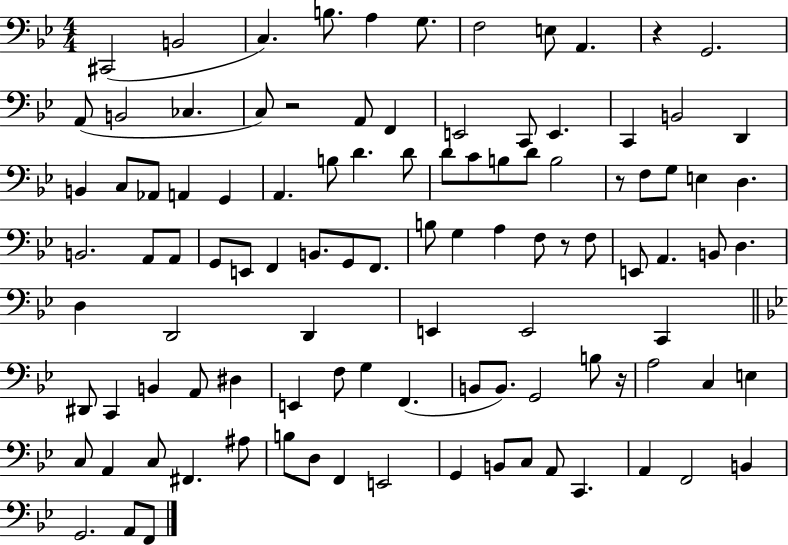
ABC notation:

X:1
T:
M:4/4
L:1/8
K:Bb clef=bass
(^C,,4 =B,,4 | C,3) =B,3/2 A,2 G,3/2 | F,4 =E, A,,3 | z2 G,,6 |
(A,, =B,,4 _C,3 | C,) z4 A,, F,,2 | =E,,4 C,, =E,,3 | C,,2 =B,,4 D,,2 |
=B,,2 C, _A,, =A,,2 G,,2 | A,,3 =B, D3 D | D C =B, D =B,4 | z F, G, =E,2 D,3 |
=B,,6 A,, A,, | G,, =E,, F,,2 =B,,3/2 G,, F,,3/2 | =B, G,2 A,2 F, z F, | =E,, A,,3 =B,, D,3 |
D,2 D,,4 D,,2 | =E,,2 =E,,4 C,,2 ||
K:Bb clef=bass
^D,, C,,2 =B,,2 A,, ^D,2 | =E,,2 F, G,2 (F,,3 | =B,, =B,,3/2) G,,4 =B, z/2 | A,4 C,2 =E,2 |
C, A,,2 C, ^F,,3 ^A, | =B, D, F,,2 =E,,4 | G,,2 =B,, C, A,, C,,3 | A,,2 F,,4 =B,,2 |
G,,6 A,, F,, |]